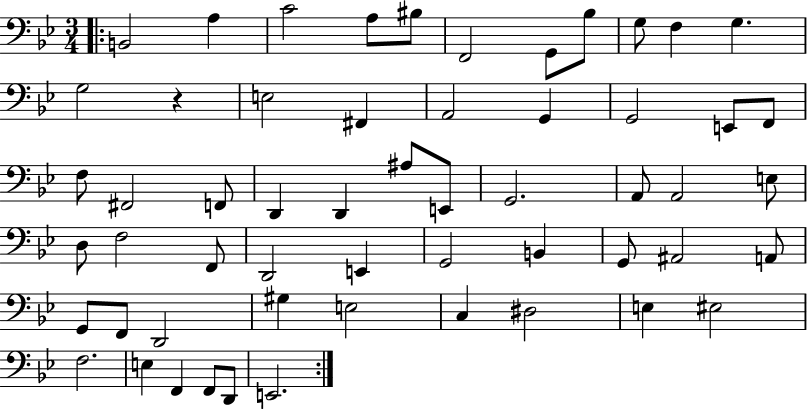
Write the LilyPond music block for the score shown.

{
  \clef bass
  \numericTimeSignature
  \time 3/4
  \key bes \major
  \repeat volta 2 { \bar ".|:" b,2 a4 | c'2 a8 bis8 | f,2 g,8 bes8 | g8 f4 g4. | \break g2 r4 | e2 fis,4 | a,2 g,4 | g,2 e,8 f,8 | \break f8 fis,2 f,8 | d,4 d,4 ais8 e,8 | g,2. | a,8 a,2 e8 | \break d8 f2 f,8 | d,2 e,4 | g,2 b,4 | g,8 ais,2 a,8 | \break g,8 f,8 d,2 | gis4 e2 | c4 dis2 | e4 eis2 | \break f2. | e4 f,4 f,8 d,8 | e,2. | }
}